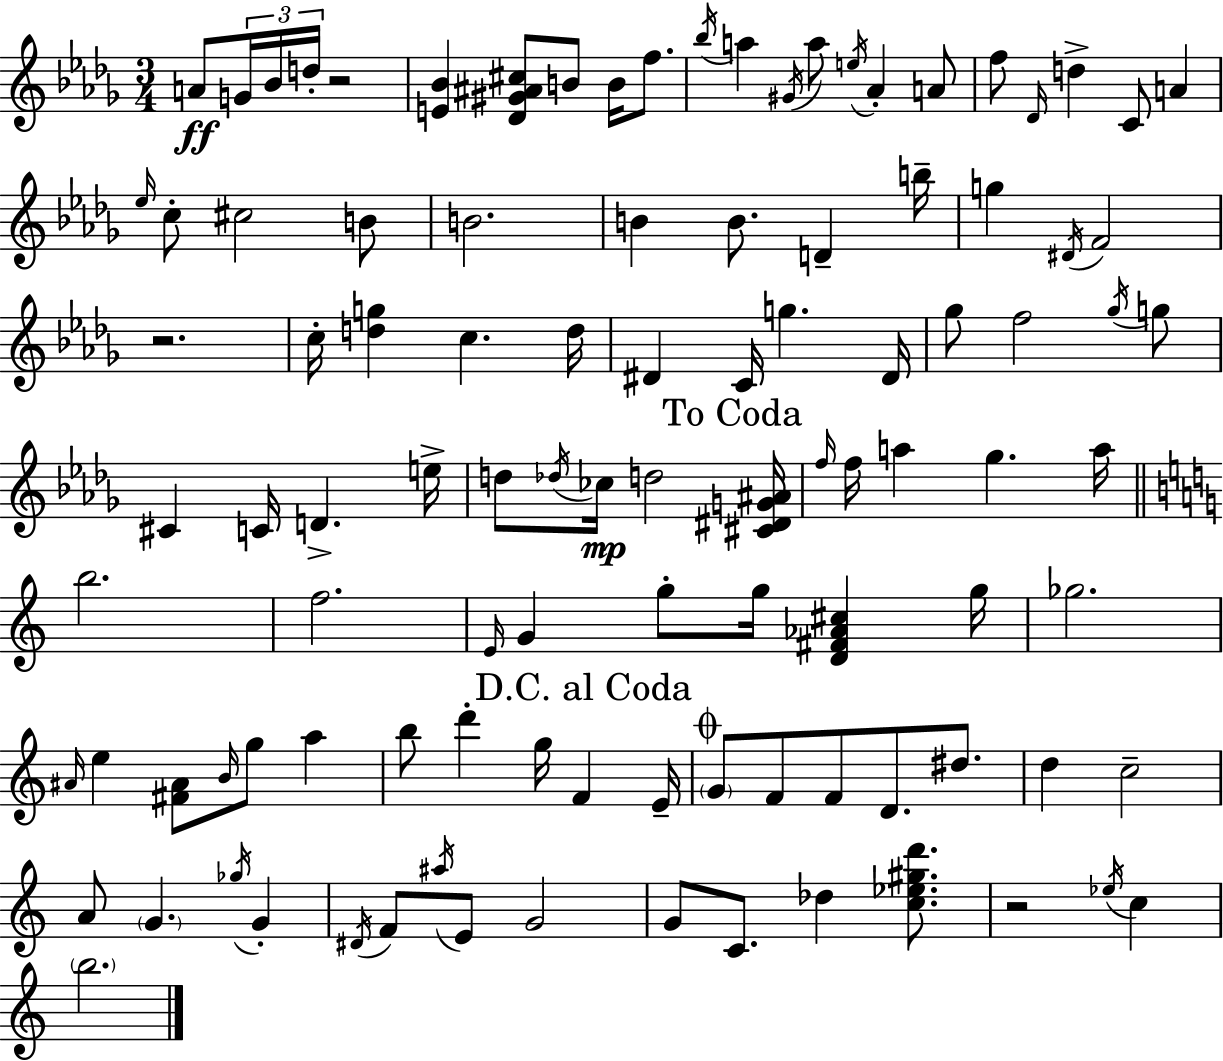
A4/e 3(G4/s Bb4/s D5/s) R/h [E4,Bb4]/q [Db4,G#4,A#4,C#5]/e B4/e B4/s F5/e. {Bb5/s} A5/q {G#4/s} A5/e {E5/s} Ab4/q A4/e F5/e {Db4/s} D5/q C4/e A4/q {Eb5/s} C5/e C#5/h B4/e B4/h. B4/q B4/e. D4/q B5/s G5/q {D#4/s} F4/h R/h. C5/s [D5,G5]/q C5/q. D5/s D#4/q C4/s G5/q. D#4/s Gb5/e F5/h {Gb5/s} G5/e C#4/q C4/s D4/q. E5/s D5/e {Db5/s} Cb5/s D5/h [C#4,D#4,G4,A#4]/s {F5/s} F5/s A5/q Gb5/q. A5/s B5/h. F5/h. {E4/s} G4/q G5/e G5/s [D4,F#4,Ab4,C#5]/q G5/s Gb5/h. {A#4/s} E5/q [F#4,A#4]/e {B4/s} G5/e A5/q B5/e D6/q G5/s F4/q E4/s G4/e F4/e F4/e D4/e. D#5/e. D5/q C5/h A4/e G4/q. {Gb5/s} G4/q {D#4/s} F4/e {A#5/s} E4/e G4/h G4/e C4/e. Db5/q [C5,Eb5,G#5,D6]/e. R/h {Eb5/s} C5/q B5/h.